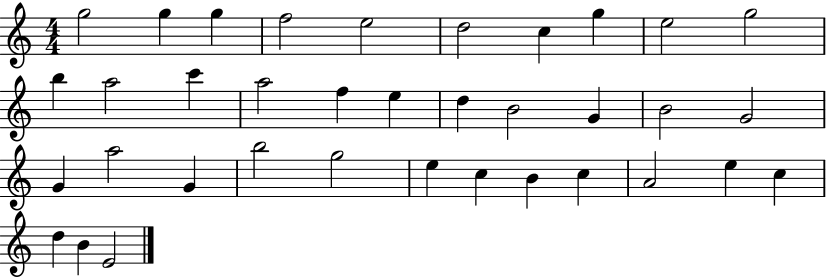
G5/h G5/q G5/q F5/h E5/h D5/h C5/q G5/q E5/h G5/h B5/q A5/h C6/q A5/h F5/q E5/q D5/q B4/h G4/q B4/h G4/h G4/q A5/h G4/q B5/h G5/h E5/q C5/q B4/q C5/q A4/h E5/q C5/q D5/q B4/q E4/h